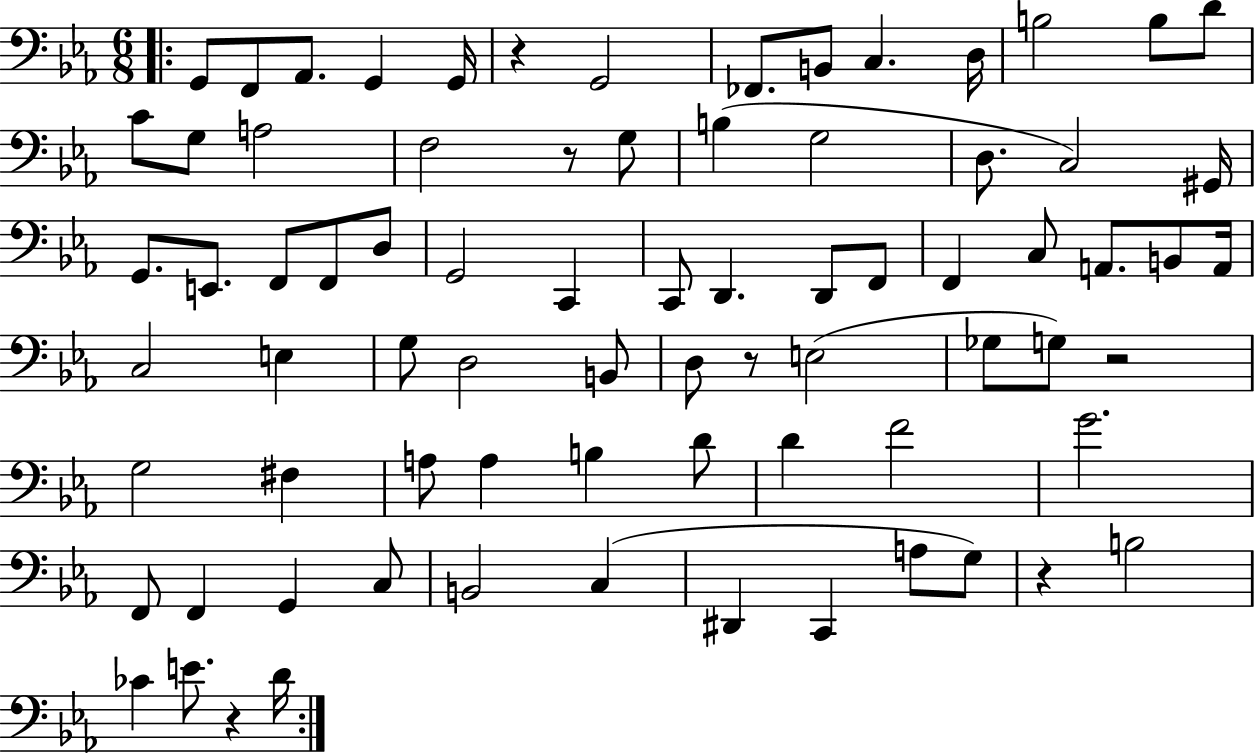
{
  \clef bass
  \numericTimeSignature
  \time 6/8
  \key ees \major
  \repeat volta 2 { \bar ".|:" g,8 f,8 aes,8. g,4 g,16 | r4 g,2 | fes,8. b,8 c4. d16 | b2 b8 d'8 | \break c'8 g8 a2 | f2 r8 g8 | b4( g2 | d8. c2) gis,16 | \break g,8. e,8. f,8 f,8 d8 | g,2 c,4 | c,8 d,4. d,8 f,8 | f,4 c8 a,8. b,8 a,16 | \break c2 e4 | g8 d2 b,8 | d8 r8 e2( | ges8 g8) r2 | \break g2 fis4 | a8 a4 b4 d'8 | d'4 f'2 | g'2. | \break f,8 f,4 g,4 c8 | b,2 c4( | dis,4 c,4 a8 g8) | r4 b2 | \break ces'4 e'8. r4 d'16 | }
}